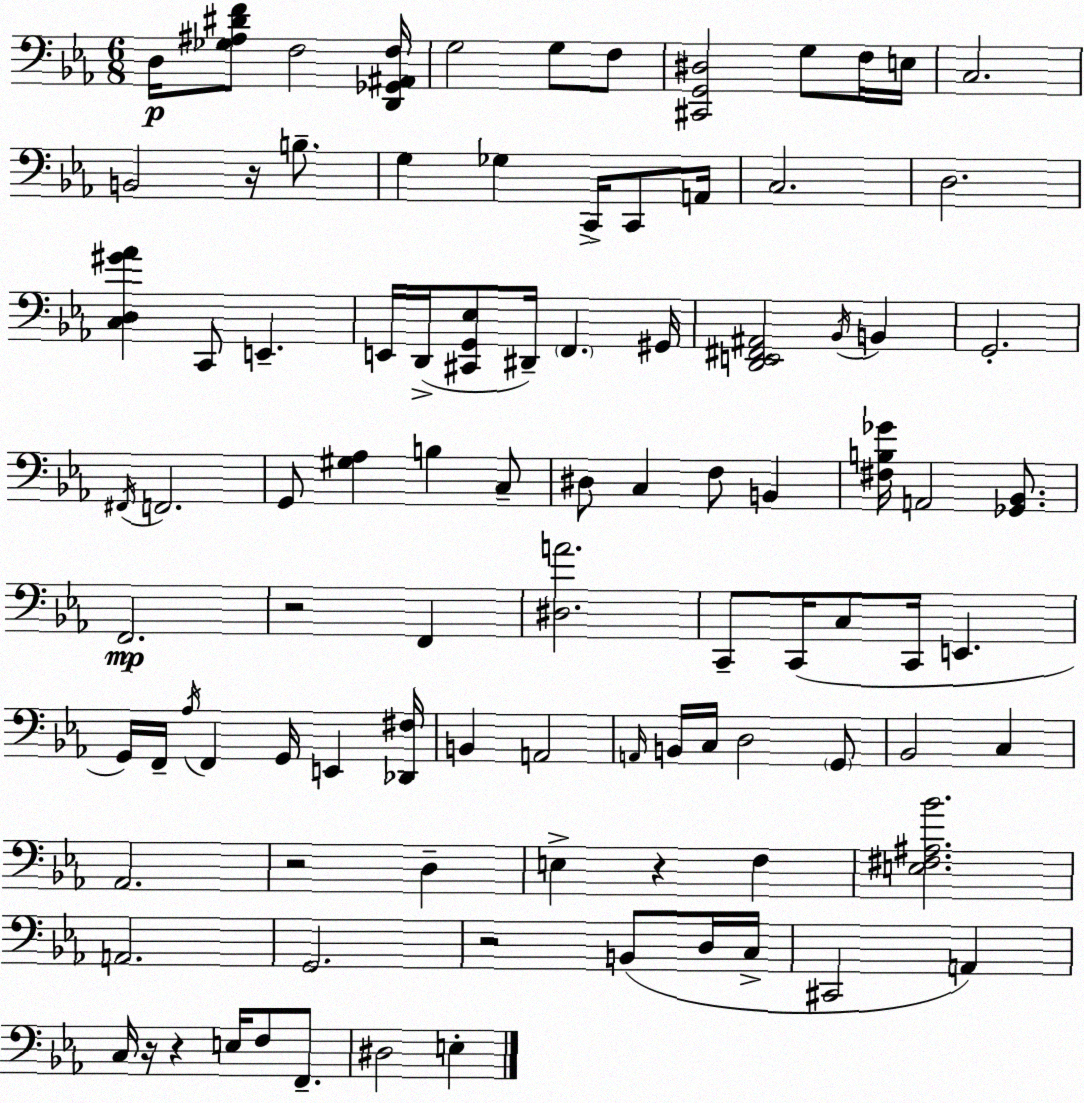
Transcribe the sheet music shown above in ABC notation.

X:1
T:
M:6/8
L:1/8
K:Cm clef=bass
!p!D,/2 [_G,^A,^DF] F,4 [=D,,_G,,^A,,F,]/2 | G,4 G, F, | [^C,,G,,^D,]4 G, F,/2 =E,/2 | C,6 |
=B,,4 z/2 !tenuto!=B,3/2 | G,2 _G,2 !accent!C,,/2 C,, =A,,/2 | C,6 | D,6 |
[C,D,^GA]2 C,, !tenuto!=E,,3 | =E,,/2 (!accent!D,,/2 [^C,,G,,_E,] !tenuto!^D,,/2) F,,3 ^G,,/2 | [D,,=E,,^F,,^A,,]4 {/B,,/2} =B,,2 | .G,,6 |
{/^F,,/2} =F,,6 | G,, [^G,A,]2 =B,2 !tenuto!C, | ^D, C,2 F, =B,,2 | [^F,=B,_G]/2 =A,,4 [_G,,_B,,]3/2 |
!mp!F,,6 | z4 F,,2 | [^D,=A]6 | !tenuto!C,, (C,,/2 C, C,,/2 =E,,3 |
G,,/2) !tenuto!F,,/2 {/A,/2} F,,2 G,,/2 =E,,2 [_D,,^F,]/2 | =B,,2 =A,,4 | {=A,,/2} =B,,/2 C,/2 D,4 G,, | B,,4 C,2 |
A,,6 | z4 !tenuto!D,2 | !accent!=E,2 z2 F,2 | [=E,^F,^A,B]6 |
=A,,6 | G,,6 | z4 (=B,, D,/2 !accent!C,/2 | ^C,,4 =A,,2) |
C,/2 z/2 z2 =E,/2 F, !tenuto!F,,3/2 | ^D,4 .=E,2 |]